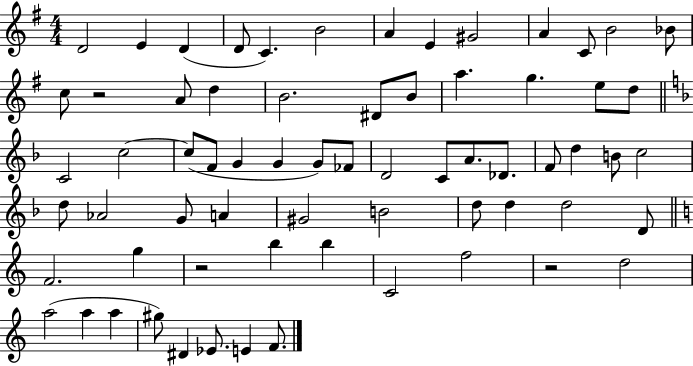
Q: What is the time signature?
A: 4/4